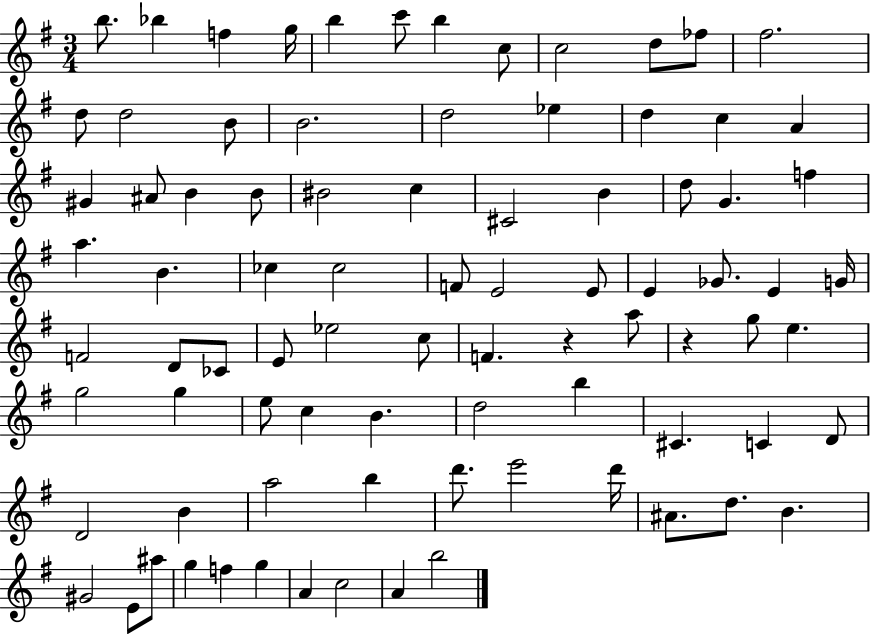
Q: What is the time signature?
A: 3/4